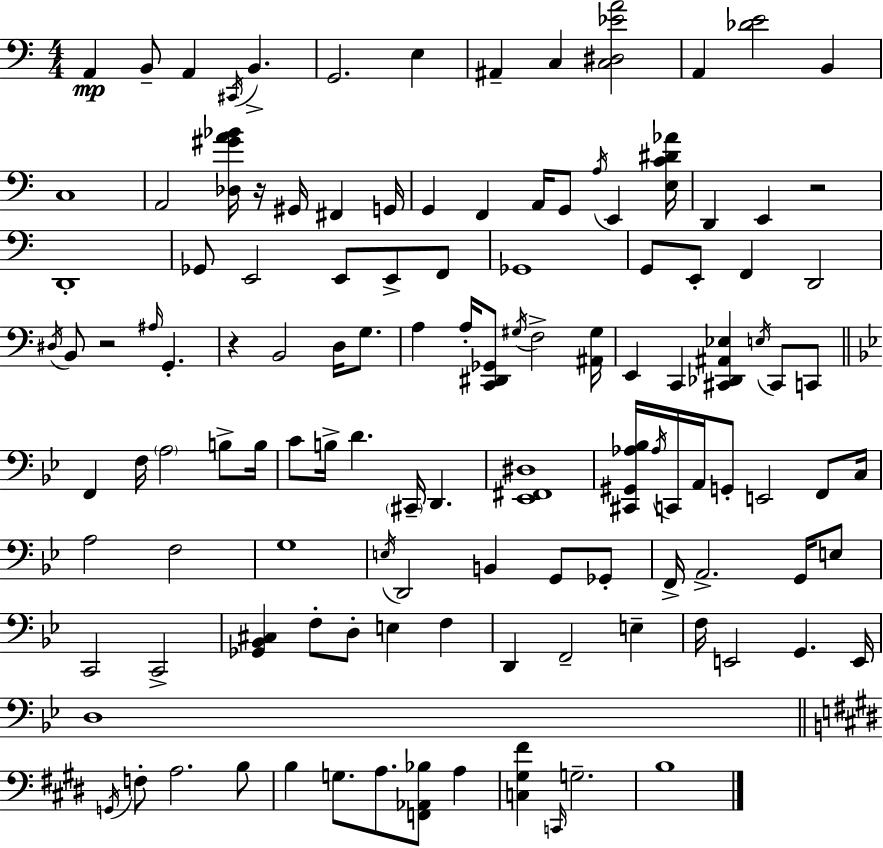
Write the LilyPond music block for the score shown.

{
  \clef bass
  \numericTimeSignature
  \time 4/4
  \key c \major
  a,4\mp b,8-- a,4 \acciaccatura { cis,16 } b,4.-> | g,2. e4 | ais,4-- c4 <c dis ees' a'>2 | a,4 <des' e'>2 b,4 | \break c1 | a,2 <des gis' a' bes'>16 r16 gis,16 fis,4 g,16 | g,4 f,4 a,16 g,8 \acciaccatura { a16 } e,4 <e c' dis' aes'>16 | d,4 e,4 r2 | \break d,1-. | ges,8 e,2 e,8 e,8-> f,8 | ges,1 | g,8 e,8-. f,4 d,2 | \break \acciaccatura { dis16 } b,8 r2 \grace { ais16 } g,4.-. | r4 b,2 d16 g8. | a4 a16-. <c, dis, ges,>8 \acciaccatura { gis16 } f2-> <ais, gis>16 | e,4 c,4 <cis, des, ais, ees>4 \acciaccatura { e16 } cis,8 c,8 | \break \bar "||" \break \key bes \major f,4 f16 \parenthesize a2 b8-> b16 | c'8 b16-> d'4. \parenthesize cis,16-- d,4. | <ees, fis, dis>1 | <cis, gis, aes bes>16 \acciaccatura { aes16 } c,16 a,16 g,8-. e,2 f,8 c16 | \break a2 f2 | g1 | \acciaccatura { e16 } d,2 b,4 g,8 ges,8-. | f,16-> a,2.-> g,16 e8 | \break c,2 c,2-> | <ges, bes, cis>4 f8-. d8-. e4 f4 | d,4 f,2-- e4-- | f16 e,2 g,4. e,16 | \break d1 | \bar "||" \break \key e \major \acciaccatura { g,16 } f8-. a2. b8 | b4 g8. a8. <f, aes, bes>8 a4 | <c gis fis'>4 \grace { c,16 } g2.-- | b1 | \break \bar "|."
}